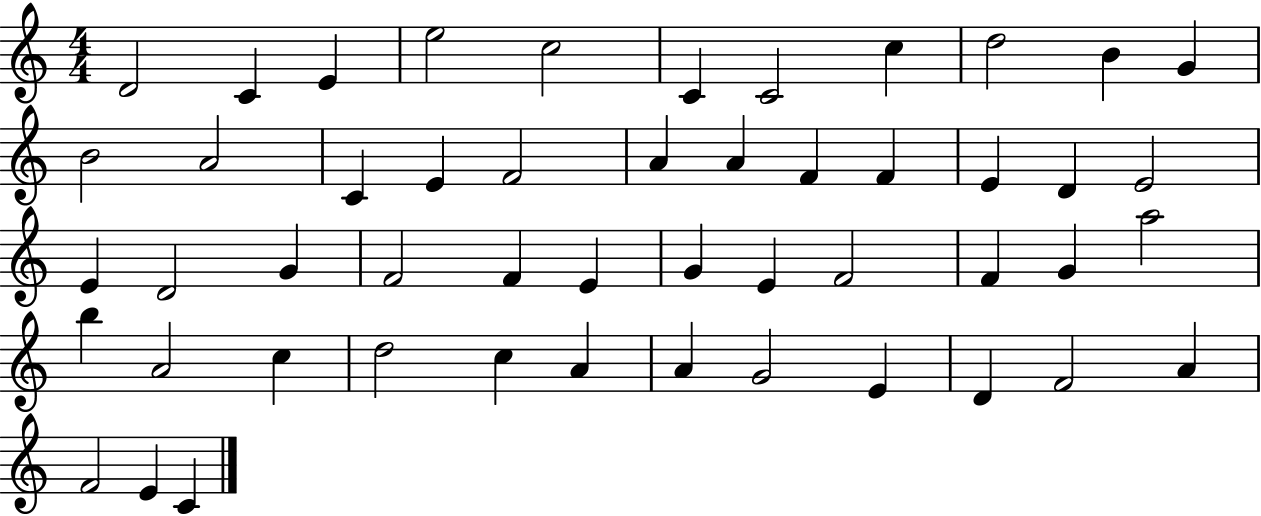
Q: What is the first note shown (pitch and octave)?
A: D4